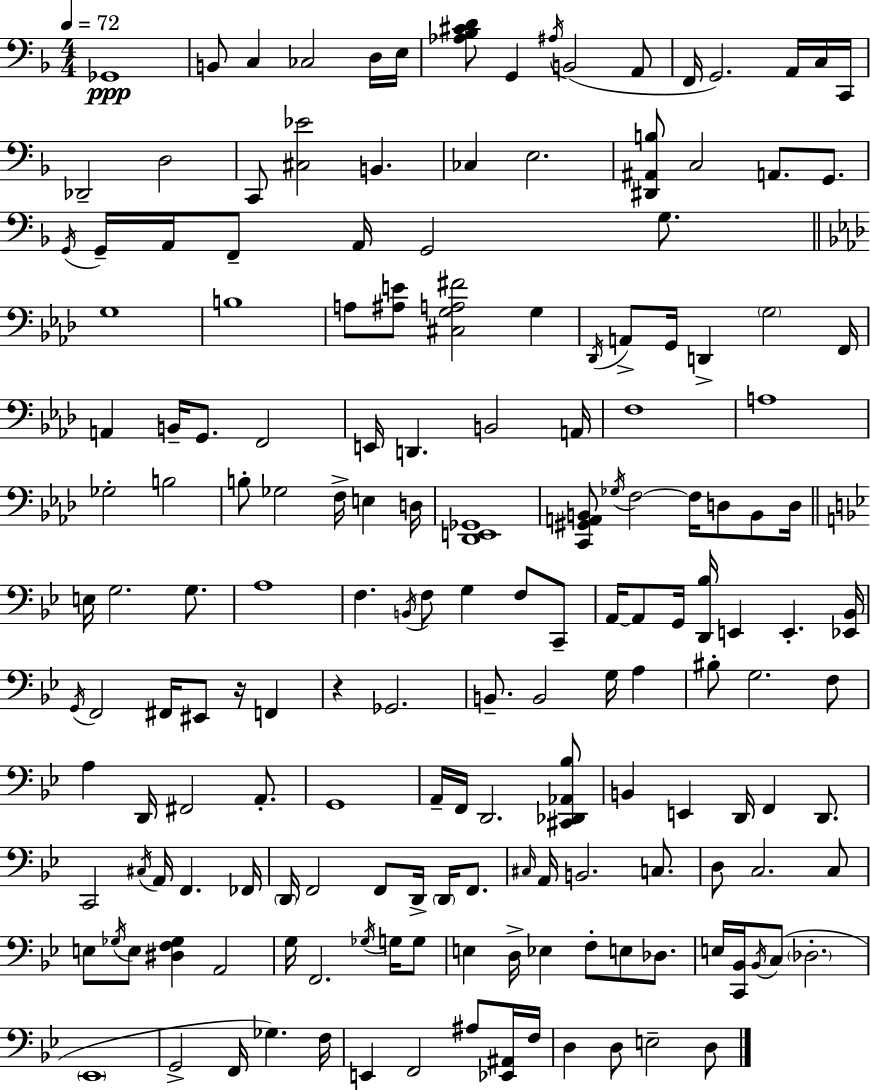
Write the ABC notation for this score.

X:1
T:
M:4/4
L:1/8
Q:1/4=72
K:Dm clef=bass
!ppp!_G,,8 | =B,, C,2 _C,4 D,/2 E,/2 | [_A,B,^CD] G,,2 {/^A,/2} (=B,,4 =A,, | F,,/2 G,,6) A,,/2 C,/2 C,,/2 |
!tenuto!_D,,4 =D,4 | C,, [^C,_E]4 =B,,3 | _C,2 E,6 | [^D,,^A,,=B,] C,4 =A,,3/2 G,,3/2 |
{/G,,/2} !tenuto!G,,/2 A,,/2 !tenuto!F,, A,,/2 G,,4 G,3/2 ||
K:Ab clef=bass
G,8 | =B,8 | =A, [^A,=E] [^C,G,=A,^F]4 G,2 | {/D,,/2} !accent!=A,, G,,/2 !accent!=D,,2 G,4 F,,/2 |
=A,,2 !tenuto!=B,,/2 G,,3/2 F,,4 | =E,,/2 =D,,3 =B,,4 =A,,/2 | F,8 | =A,8 |
._G,4 =B,4 | .=B, _G,4 !accent!F,/2 =E,2 =D,/2 | [D,,=E,,_G,,]8 | [C,,^G,,=A,,=B,,] {/_G,/2} F,4- F,/2 =D, =B,, =D,/2 ||
K:Gm clef=bass
=E,/2 G,6 G,3/2 | A,8 | F,3 {/=B,,/2} F, G,2 F, !tenuto!C,, | A,,/2- A,, G,,/2 [D,,B,]/2 =E,,2 .=E,,3 [_E,,B,,]/2 |
{/G,,/2} F,,4 ^F,,/2 ^E,, z/2 =F,,2 | z2 _G,,6 | !tenuto!=B,,3/2 =B,,4 G,/2 A,2 | .^B, G,6 F, |
A,2 D,,/2 ^F,,4 .A,,3/2 | G,,8 | !tenuto!A,,/2 F,,/2 D,,6 [^C,,_D,,_A,,B,] | =B,,2 =E,,2 D,,/2 F,,2 D,,3/2 |
C,,4 {/^C,/2} A,,/2 F,,3 _F,,/2 | D,,/2 F,,4 F,, !accent!D,,/2 D,,/2 F,,3/2 | {^C,/2} A,,/2 =B,,6 =C,3/2 | D, C,6 C, |
=E, {/_G,/2} =E, [^D,F,_G,]2 A,,4 | G,/2 F,,6 {/_G,/2} =G,/2 =G, | =E,2 !accent!D,/2 _E,2 .F, =E, _D,3/2 | =E,/2 [C,,B,,]/2 {/B,,/2} (C, ._D,6 |
E,,8 | !accent!G,,4 F,,/2 _G,3) F,/2 | =E,,2 F,,4 ^A, [_E,,^A,,]/2 F,/2 | D,2 D, !tenuto!=E,4 D, |]